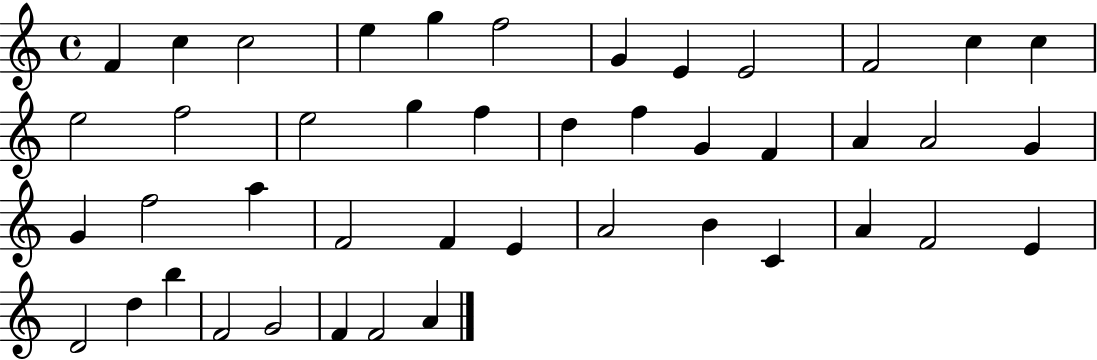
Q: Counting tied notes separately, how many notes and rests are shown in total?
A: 44